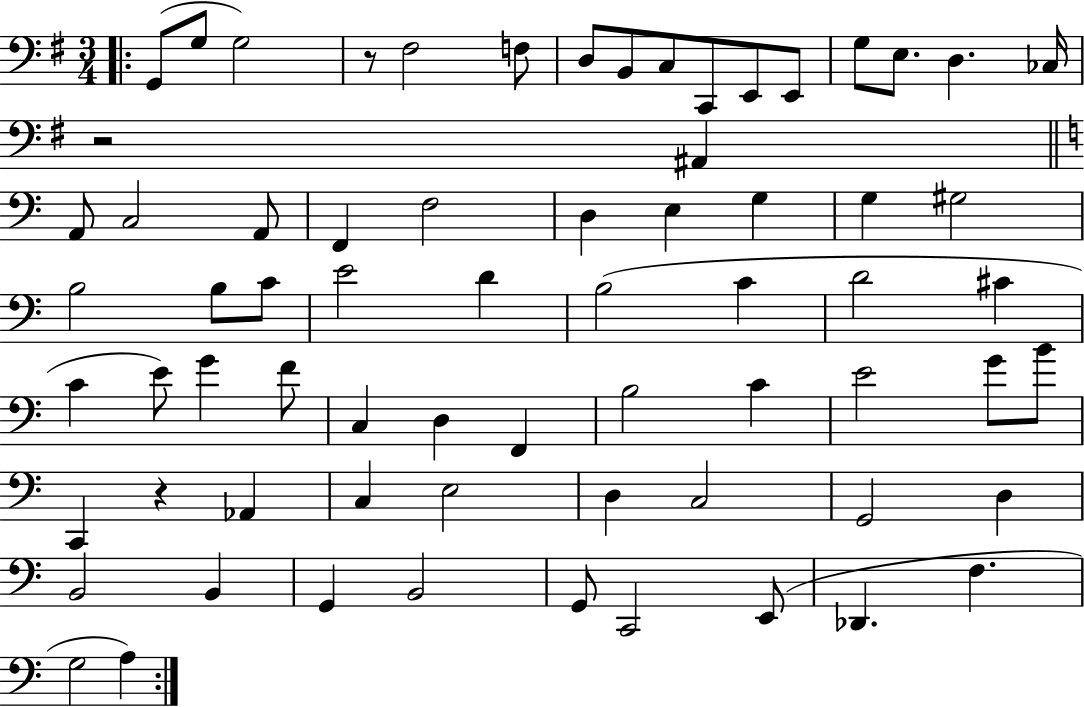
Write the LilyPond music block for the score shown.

{
  \clef bass
  \numericTimeSignature
  \time 3/4
  \key g \major
  \repeat volta 2 { \bar ".|:" g,8( g8 g2) | r8 fis2 f8 | d8 b,8 c8 c,8 e,8 e,8 | g8 e8. d4. ces16 | \break r2 ais,4 | \bar "||" \break \key c \major a,8 c2 a,8 | f,4 f2 | d4 e4 g4 | g4 gis2 | \break b2 b8 c'8 | e'2 d'4 | b2( c'4 | d'2 cis'4 | \break c'4 e'8) g'4 f'8 | c4 d4 f,4 | b2 c'4 | e'2 g'8 b'8 | \break c,4 r4 aes,4 | c4 e2 | d4 c2 | g,2 d4 | \break b,2 b,4 | g,4 b,2 | g,8 c,2 e,8( | des,4. f4. | \break g2 a4) | }
}